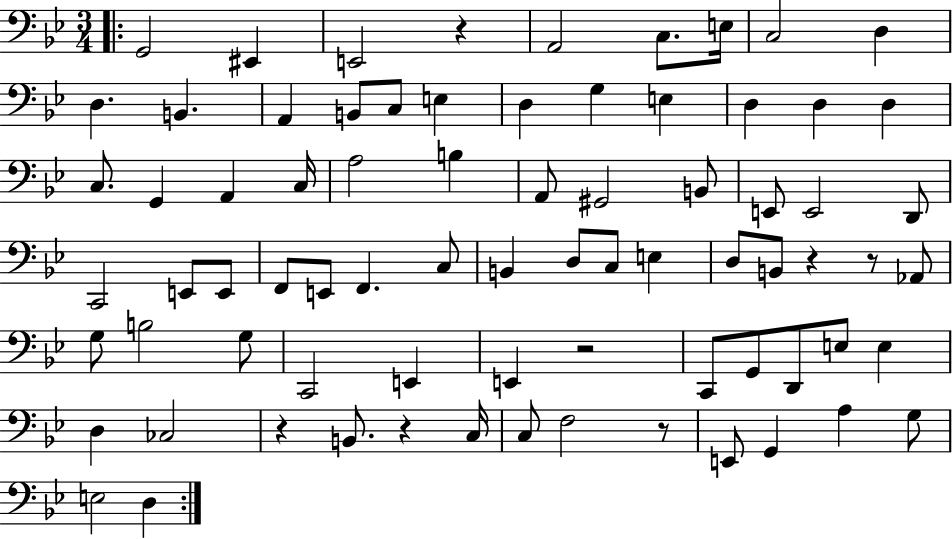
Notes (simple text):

G2/h E#2/q E2/h R/q A2/h C3/e. E3/s C3/h D3/q D3/q. B2/q. A2/q B2/e C3/e E3/q D3/q G3/q E3/q D3/q D3/q D3/q C3/e. G2/q A2/q C3/s A3/h B3/q A2/e G#2/h B2/e E2/e E2/h D2/e C2/h E2/e E2/e F2/e E2/e F2/q. C3/e B2/q D3/e C3/e E3/q D3/e B2/e R/q R/e Ab2/e G3/e B3/h G3/e C2/h E2/q E2/q R/h C2/e G2/e D2/e E3/e E3/q D3/q Cb3/h R/q B2/e. R/q C3/s C3/e F3/h R/e E2/e G2/q A3/q G3/e E3/h D3/q